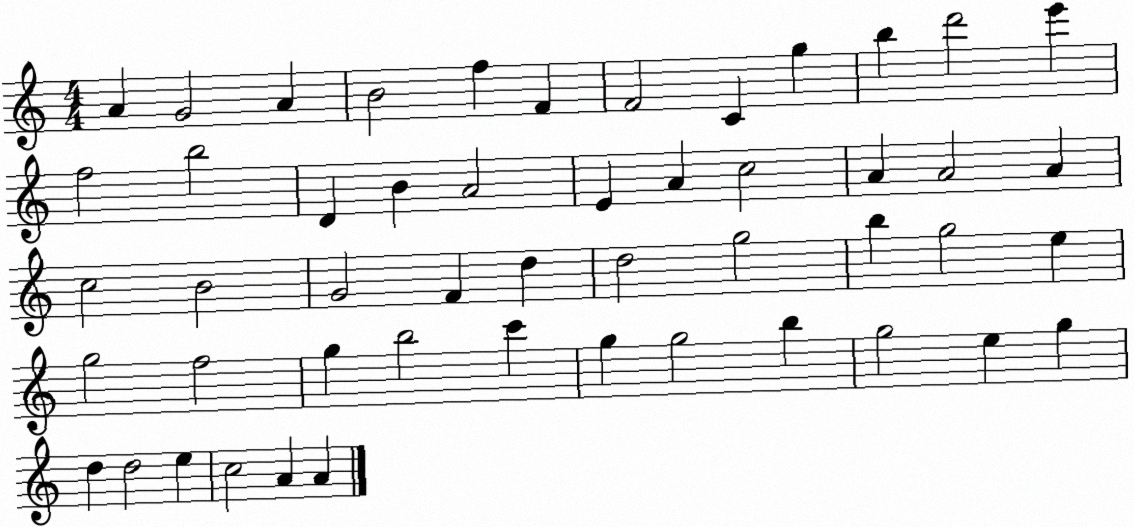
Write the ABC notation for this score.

X:1
T:
M:4/4
L:1/8
K:C
A2 G4 A2 | B4 f2 F2 | F4 C2 g2 | b2 d'4 e'2 |
f4 b4 | D2 B2 A4 | E2 A2 c4 | A2 A4 A2 |
c4 B4 | G4 F2 d2 | d4 g4 | b2 g4 e2 |
g4 f4 | g2 b4 c'2 | g2 g4 b2 | g4 e2 g2 |
d2 d4 e2 | c4 A2 A2 |]